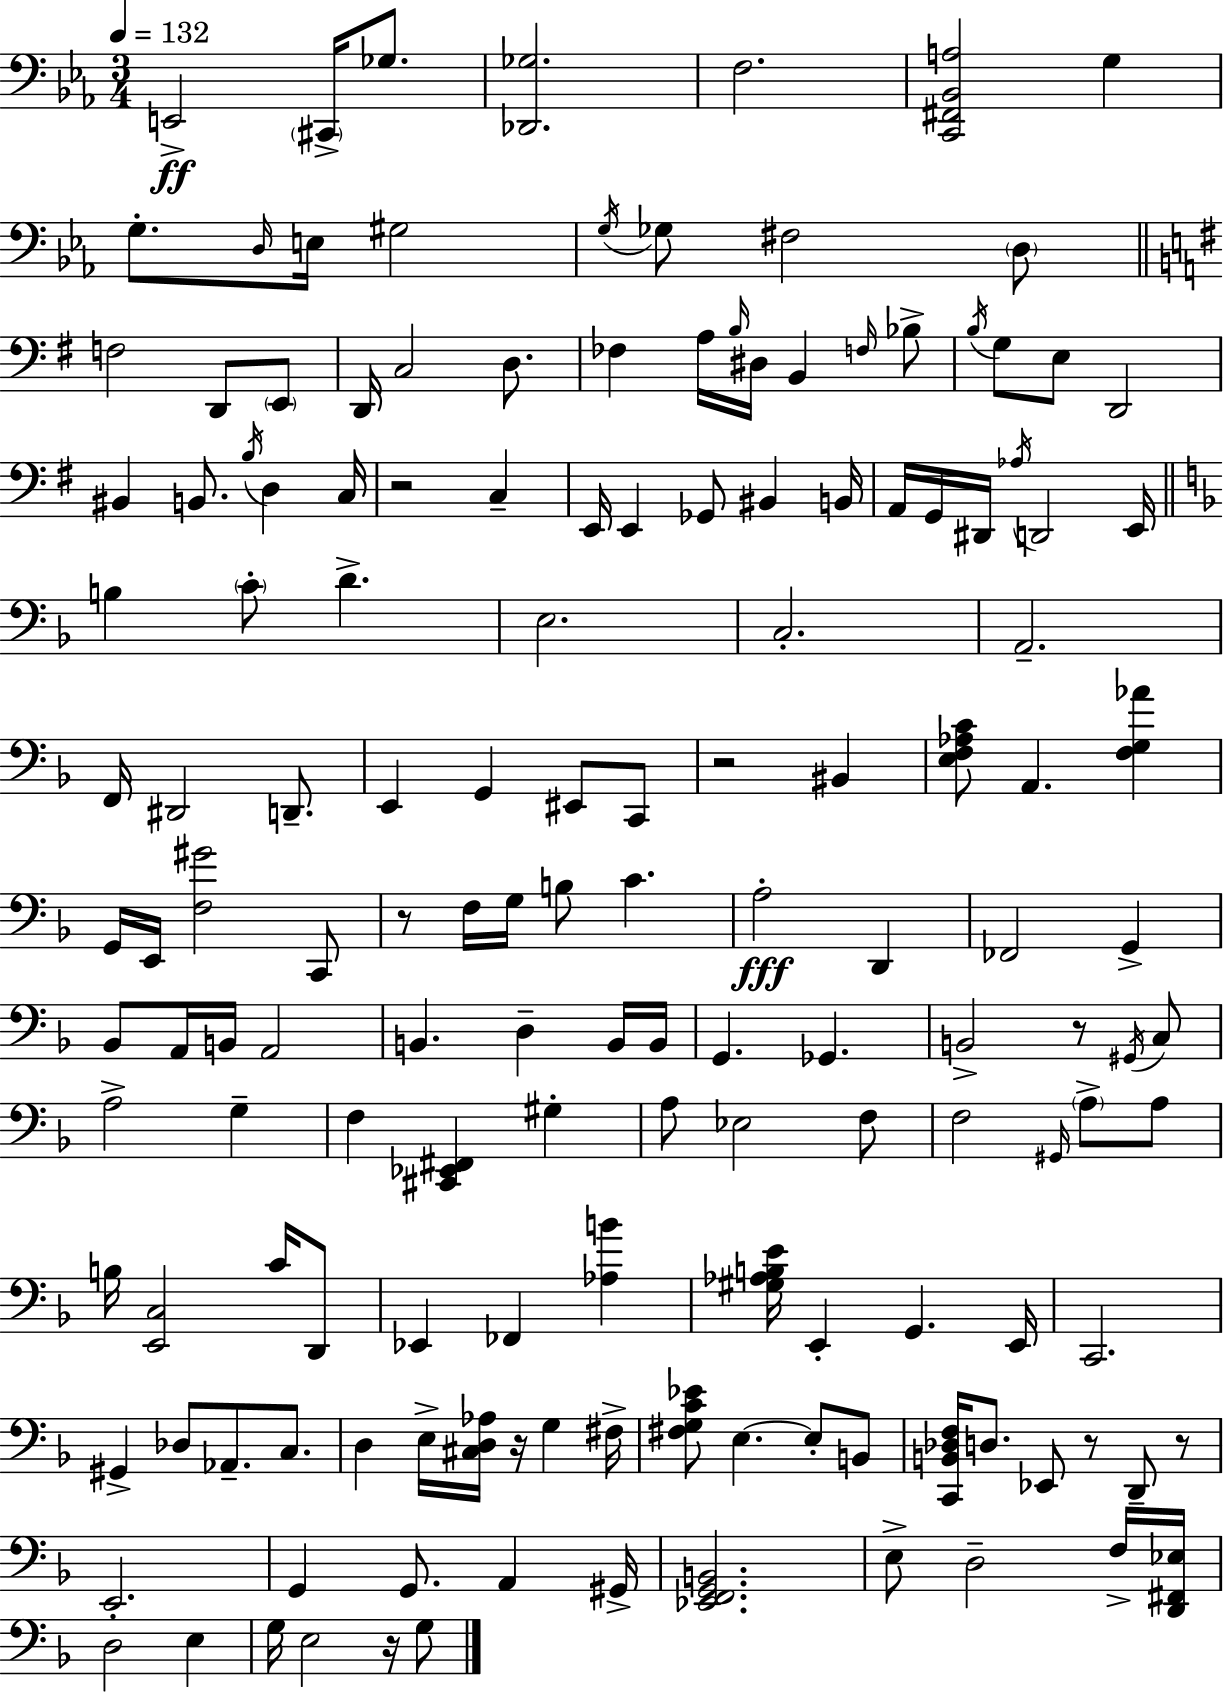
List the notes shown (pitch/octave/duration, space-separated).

E2/h C#2/s Gb3/e. [Db2,Gb3]/h. F3/h. [C2,F#2,Bb2,A3]/h G3/q G3/e. {D3/s} E3/s G#3/h {G3/s} Gb3/e F#3/h D3/e F3/h D2/e E2/e D2/s C3/h D3/e. Fb3/q A3/s {B3/s} D#3/s B2/q {F3/s} Bb3/e {B3/s} G3/e E3/e D2/h B#2/q B2/e. {B3/s} D3/q C3/s R/h C3/q E2/s E2/q Gb2/e B#2/q B2/s A2/s G2/s D#2/s {Ab3/s} D2/h E2/s B3/q C4/e D4/q. E3/h. C3/h. A2/h. F2/s D#2/h D2/e. E2/q G2/q E#2/e C2/e R/h B#2/q [E3,F3,Ab3,C4]/e A2/q. [F3,G3,Ab4]/q G2/s E2/s [F3,G#4]/h C2/e R/e F3/s G3/s B3/e C4/q. A3/h D2/q Fb2/h G2/q Bb2/e A2/s B2/s A2/h B2/q. D3/q B2/s B2/s G2/q. Gb2/q. B2/h R/e {G#2/s} C3/e A3/h G3/q F3/q [C#2,Eb2,F#2]/q G#3/q A3/e Eb3/h F3/e F3/h {G#2/s} A3/e A3/e B3/s [E2,C3]/h C4/s D2/e Eb2/q Fb2/q [Ab3,B4]/q [G#3,Ab3,B3,E4]/s E2/q G2/q. E2/s C2/h. G#2/q Db3/e Ab2/e. C3/e. D3/q E3/s [C#3,D3,Ab3]/s R/s G3/q F#3/s [F#3,G3,C4,Eb4]/e E3/q. E3/e B2/e [C2,B2,Db3,F3]/s D3/e. Eb2/e R/e D2/e R/e E2/h. G2/q G2/e. A2/q G#2/s [Eb2,F2,G2,B2]/h. E3/e D3/h F3/s [D2,F#2,Eb3]/s D3/h E3/q G3/s E3/h R/s G3/e